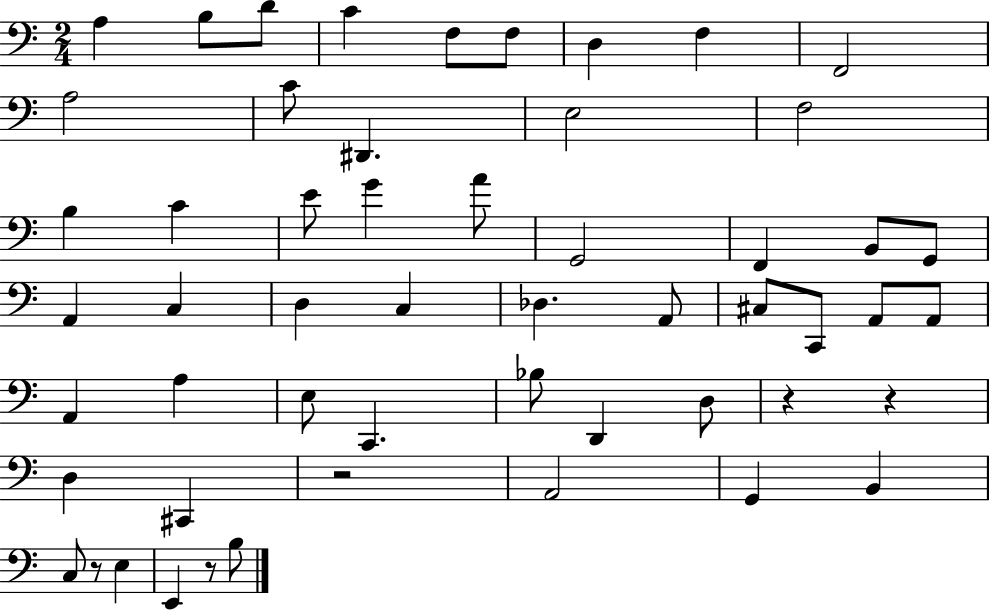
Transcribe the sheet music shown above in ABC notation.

X:1
T:
M:2/4
L:1/8
K:C clef=bass
A,2 B, D | C2 F, F, | D,2 F,2 | F,,4 |
A,4 | C ^D,,3 | E,4 | F,4 |
B,2 C2 | E G2 A | G,,4 | F,,2 B,, G,, |
A,,2 C,2 | D,2 C,2 | _D,3 A,, | ^C, =C,, A,, A,, |
A,,2 A,2 | E, C,,3 | _B, D,,2 D, | z2 z2 |
D,2 ^C,,2 | z4 | A,,4 | G,,2 B,,2 |
C, z E,2 | E,,2 z B, |]